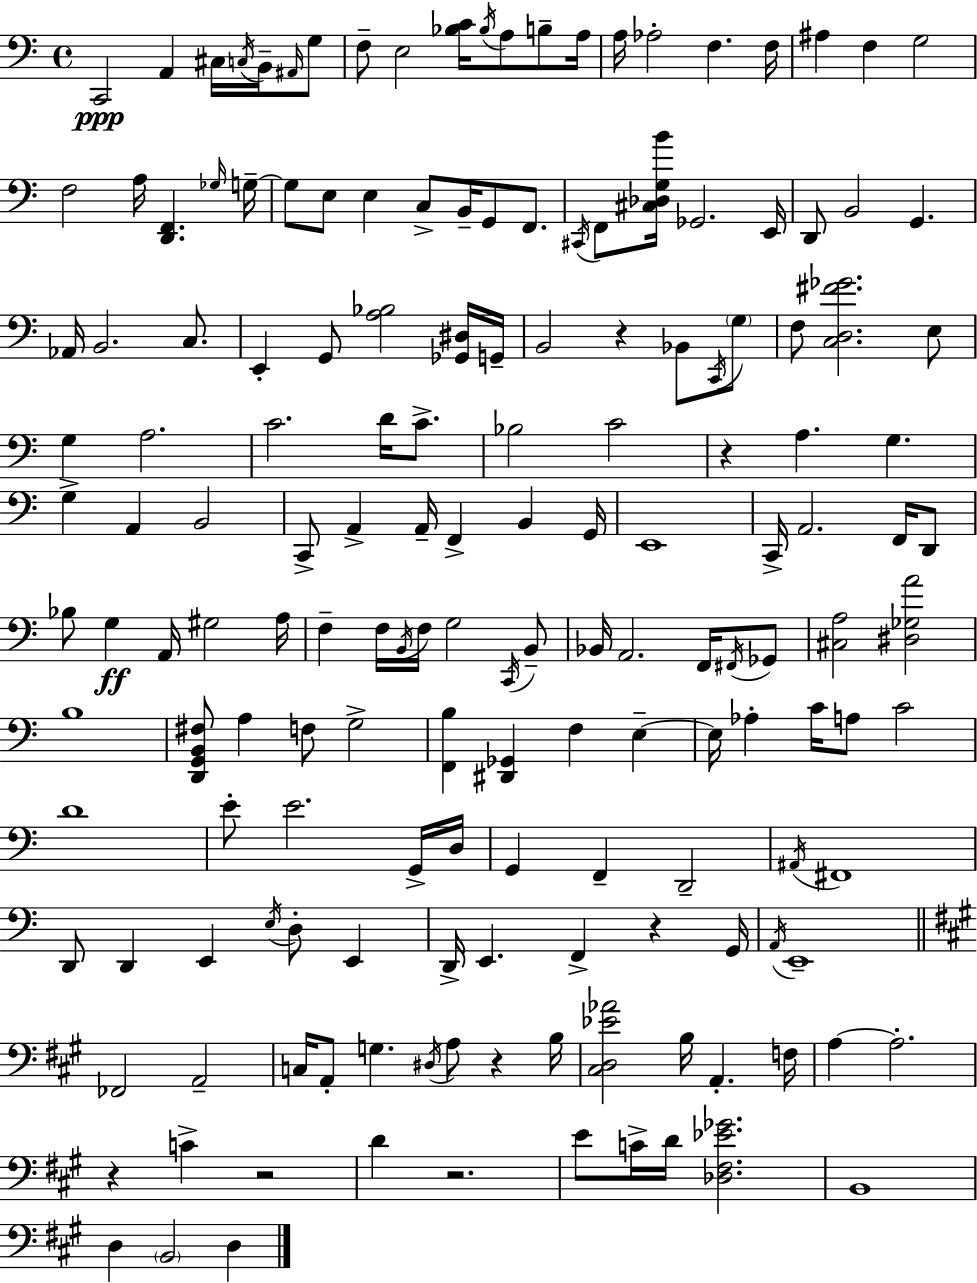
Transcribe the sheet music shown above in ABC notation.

X:1
T:
M:C
L:1/8
K:Am clef=bass
!ppp!C,,4 A,,2 ^C,/2 {/=C,/2} !tenuto!B,,/2 {^A,,/2} G, | !tenuto!F, E,4 [_B,C]/2 {/_B,/2} A, !tenuto!=B, A,/2 | A,/2 ._A,4 F,3 F,/2 | ^A,2 F,2 G,4 |
F,4 A,/2 [D,,F,,]3 {_G,/2} !tenuto!=G,/2- | G, E, E,2 !accent!C, !tenuto!B,,/2 G,, F,,3/2 | {/^C,,/2} F,, [^C,_D,G,B]/2 _G,,6 E,,/2 | D,, B,,4 G,,3 |
_A,,/2 B,,6 C,3/2 | .E,,2 G,, [A,_B,]4 [_G,,^D,]/2 !tenuto!=G,,/2 | B,,4 z2 _B,, {/C,,/2} G, | F, [C,D,^F_G]6 E, |
G,2 A,6 | C6 D/2 !accent!C3/2 | _B,4 C4 | z2 A,3 G,3 |
!accent!G,2 A,,2 B,,4 | !accent!C,, !accent!A,,2 !tenuto!A,,/2 !accent!F,,2 B,,2 G,,/2 | E,,8 | !accent!C,,/2 A,,6 F,,/2 D,, |
_B, !ff!G,2 A,,/2 ^G,4 A,/2 | !tenuto!F,2 F,/2 {/B,,/2} F,/2 G,4 {/C,,/2} !tenuto!B,, | _B,,/2 A,,6 F,,/2 {/^F,,/2} _G,, | [^C,A,]4 [^D,_G,A]4 |
B,8 | [D,,G,,B,,^F,] A,2 =F, !accent!G,4 | [F,,B,]2 [^D,,_G,,]2 F,2 !tenuto!E,2- | E,/2 ._A,2 C/2 =A, C4 |
D8 | .E E6 !accent!G,,/2 D,/2 | G,,2 !tenuto!F,,2 !tenuto!D,,4 | {/^A,,/2} ^F,,8 |
D,, D,,2 E,,2 {/E,/2} .D, E,,2 | !accent!D,,/2 E,,3 !accent!F,,2 z2 G,,/2 | {/A,,/2} !tenuto!E,,8 ||
K:A clef=bass
_F,,4 !tenuto!A,,4 | =C,/2 .A,, =G,3 {/^D,/2} A, z2 B,/2 | [C,D,_E_A]4 B,/2 .=A,,3 =F,/2 | A,2- .A,6 |
z2 !accent!=C2 z4 | D2 z6 | E !accent!=C/2 D/2 [_D,F,_E_G]6 | B,,8 |
D,2 B,,4 D,2 |]